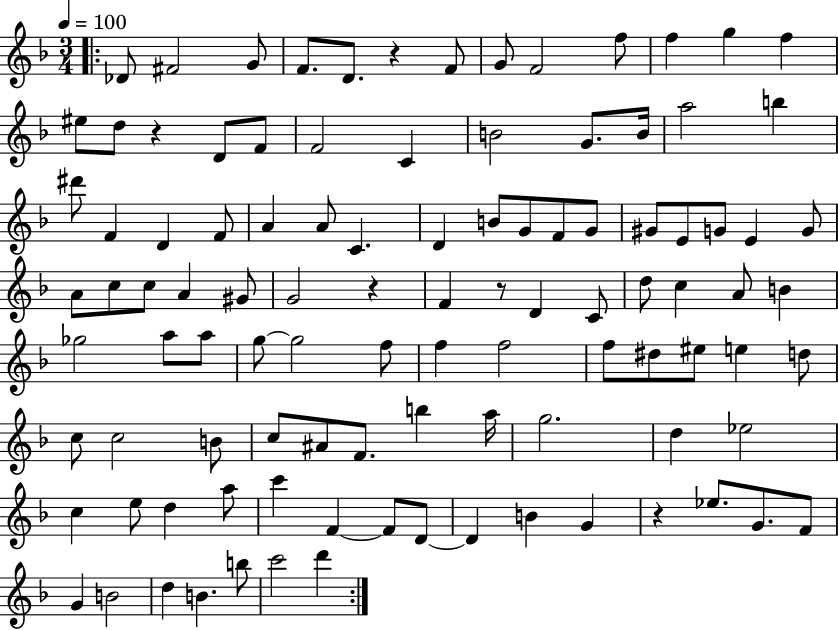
Db4/e F#4/h G4/e F4/e. D4/e. R/q F4/e G4/e F4/h F5/e F5/q G5/q F5/q E#5/e D5/e R/q D4/e F4/e F4/h C4/q B4/h G4/e. B4/s A5/h B5/q D#6/e F4/q D4/q F4/e A4/q A4/e C4/q. D4/q B4/e G4/e F4/e G4/e G#4/e E4/e G4/e E4/q G4/e A4/e C5/e C5/e A4/q G#4/e G4/h R/q F4/q R/e D4/q C4/e D5/e C5/q A4/e B4/q Gb5/h A5/e A5/e G5/e G5/h F5/e F5/q F5/h F5/e D#5/e E#5/e E5/q D5/e C5/e C5/h B4/e C5/e A#4/e F4/e. B5/q A5/s G5/h. D5/q Eb5/h C5/q E5/e D5/q A5/e C6/q F4/q F4/e D4/e D4/q B4/q G4/q R/q Eb5/e. G4/e. F4/e G4/q B4/h D5/q B4/q. B5/e C6/h D6/q